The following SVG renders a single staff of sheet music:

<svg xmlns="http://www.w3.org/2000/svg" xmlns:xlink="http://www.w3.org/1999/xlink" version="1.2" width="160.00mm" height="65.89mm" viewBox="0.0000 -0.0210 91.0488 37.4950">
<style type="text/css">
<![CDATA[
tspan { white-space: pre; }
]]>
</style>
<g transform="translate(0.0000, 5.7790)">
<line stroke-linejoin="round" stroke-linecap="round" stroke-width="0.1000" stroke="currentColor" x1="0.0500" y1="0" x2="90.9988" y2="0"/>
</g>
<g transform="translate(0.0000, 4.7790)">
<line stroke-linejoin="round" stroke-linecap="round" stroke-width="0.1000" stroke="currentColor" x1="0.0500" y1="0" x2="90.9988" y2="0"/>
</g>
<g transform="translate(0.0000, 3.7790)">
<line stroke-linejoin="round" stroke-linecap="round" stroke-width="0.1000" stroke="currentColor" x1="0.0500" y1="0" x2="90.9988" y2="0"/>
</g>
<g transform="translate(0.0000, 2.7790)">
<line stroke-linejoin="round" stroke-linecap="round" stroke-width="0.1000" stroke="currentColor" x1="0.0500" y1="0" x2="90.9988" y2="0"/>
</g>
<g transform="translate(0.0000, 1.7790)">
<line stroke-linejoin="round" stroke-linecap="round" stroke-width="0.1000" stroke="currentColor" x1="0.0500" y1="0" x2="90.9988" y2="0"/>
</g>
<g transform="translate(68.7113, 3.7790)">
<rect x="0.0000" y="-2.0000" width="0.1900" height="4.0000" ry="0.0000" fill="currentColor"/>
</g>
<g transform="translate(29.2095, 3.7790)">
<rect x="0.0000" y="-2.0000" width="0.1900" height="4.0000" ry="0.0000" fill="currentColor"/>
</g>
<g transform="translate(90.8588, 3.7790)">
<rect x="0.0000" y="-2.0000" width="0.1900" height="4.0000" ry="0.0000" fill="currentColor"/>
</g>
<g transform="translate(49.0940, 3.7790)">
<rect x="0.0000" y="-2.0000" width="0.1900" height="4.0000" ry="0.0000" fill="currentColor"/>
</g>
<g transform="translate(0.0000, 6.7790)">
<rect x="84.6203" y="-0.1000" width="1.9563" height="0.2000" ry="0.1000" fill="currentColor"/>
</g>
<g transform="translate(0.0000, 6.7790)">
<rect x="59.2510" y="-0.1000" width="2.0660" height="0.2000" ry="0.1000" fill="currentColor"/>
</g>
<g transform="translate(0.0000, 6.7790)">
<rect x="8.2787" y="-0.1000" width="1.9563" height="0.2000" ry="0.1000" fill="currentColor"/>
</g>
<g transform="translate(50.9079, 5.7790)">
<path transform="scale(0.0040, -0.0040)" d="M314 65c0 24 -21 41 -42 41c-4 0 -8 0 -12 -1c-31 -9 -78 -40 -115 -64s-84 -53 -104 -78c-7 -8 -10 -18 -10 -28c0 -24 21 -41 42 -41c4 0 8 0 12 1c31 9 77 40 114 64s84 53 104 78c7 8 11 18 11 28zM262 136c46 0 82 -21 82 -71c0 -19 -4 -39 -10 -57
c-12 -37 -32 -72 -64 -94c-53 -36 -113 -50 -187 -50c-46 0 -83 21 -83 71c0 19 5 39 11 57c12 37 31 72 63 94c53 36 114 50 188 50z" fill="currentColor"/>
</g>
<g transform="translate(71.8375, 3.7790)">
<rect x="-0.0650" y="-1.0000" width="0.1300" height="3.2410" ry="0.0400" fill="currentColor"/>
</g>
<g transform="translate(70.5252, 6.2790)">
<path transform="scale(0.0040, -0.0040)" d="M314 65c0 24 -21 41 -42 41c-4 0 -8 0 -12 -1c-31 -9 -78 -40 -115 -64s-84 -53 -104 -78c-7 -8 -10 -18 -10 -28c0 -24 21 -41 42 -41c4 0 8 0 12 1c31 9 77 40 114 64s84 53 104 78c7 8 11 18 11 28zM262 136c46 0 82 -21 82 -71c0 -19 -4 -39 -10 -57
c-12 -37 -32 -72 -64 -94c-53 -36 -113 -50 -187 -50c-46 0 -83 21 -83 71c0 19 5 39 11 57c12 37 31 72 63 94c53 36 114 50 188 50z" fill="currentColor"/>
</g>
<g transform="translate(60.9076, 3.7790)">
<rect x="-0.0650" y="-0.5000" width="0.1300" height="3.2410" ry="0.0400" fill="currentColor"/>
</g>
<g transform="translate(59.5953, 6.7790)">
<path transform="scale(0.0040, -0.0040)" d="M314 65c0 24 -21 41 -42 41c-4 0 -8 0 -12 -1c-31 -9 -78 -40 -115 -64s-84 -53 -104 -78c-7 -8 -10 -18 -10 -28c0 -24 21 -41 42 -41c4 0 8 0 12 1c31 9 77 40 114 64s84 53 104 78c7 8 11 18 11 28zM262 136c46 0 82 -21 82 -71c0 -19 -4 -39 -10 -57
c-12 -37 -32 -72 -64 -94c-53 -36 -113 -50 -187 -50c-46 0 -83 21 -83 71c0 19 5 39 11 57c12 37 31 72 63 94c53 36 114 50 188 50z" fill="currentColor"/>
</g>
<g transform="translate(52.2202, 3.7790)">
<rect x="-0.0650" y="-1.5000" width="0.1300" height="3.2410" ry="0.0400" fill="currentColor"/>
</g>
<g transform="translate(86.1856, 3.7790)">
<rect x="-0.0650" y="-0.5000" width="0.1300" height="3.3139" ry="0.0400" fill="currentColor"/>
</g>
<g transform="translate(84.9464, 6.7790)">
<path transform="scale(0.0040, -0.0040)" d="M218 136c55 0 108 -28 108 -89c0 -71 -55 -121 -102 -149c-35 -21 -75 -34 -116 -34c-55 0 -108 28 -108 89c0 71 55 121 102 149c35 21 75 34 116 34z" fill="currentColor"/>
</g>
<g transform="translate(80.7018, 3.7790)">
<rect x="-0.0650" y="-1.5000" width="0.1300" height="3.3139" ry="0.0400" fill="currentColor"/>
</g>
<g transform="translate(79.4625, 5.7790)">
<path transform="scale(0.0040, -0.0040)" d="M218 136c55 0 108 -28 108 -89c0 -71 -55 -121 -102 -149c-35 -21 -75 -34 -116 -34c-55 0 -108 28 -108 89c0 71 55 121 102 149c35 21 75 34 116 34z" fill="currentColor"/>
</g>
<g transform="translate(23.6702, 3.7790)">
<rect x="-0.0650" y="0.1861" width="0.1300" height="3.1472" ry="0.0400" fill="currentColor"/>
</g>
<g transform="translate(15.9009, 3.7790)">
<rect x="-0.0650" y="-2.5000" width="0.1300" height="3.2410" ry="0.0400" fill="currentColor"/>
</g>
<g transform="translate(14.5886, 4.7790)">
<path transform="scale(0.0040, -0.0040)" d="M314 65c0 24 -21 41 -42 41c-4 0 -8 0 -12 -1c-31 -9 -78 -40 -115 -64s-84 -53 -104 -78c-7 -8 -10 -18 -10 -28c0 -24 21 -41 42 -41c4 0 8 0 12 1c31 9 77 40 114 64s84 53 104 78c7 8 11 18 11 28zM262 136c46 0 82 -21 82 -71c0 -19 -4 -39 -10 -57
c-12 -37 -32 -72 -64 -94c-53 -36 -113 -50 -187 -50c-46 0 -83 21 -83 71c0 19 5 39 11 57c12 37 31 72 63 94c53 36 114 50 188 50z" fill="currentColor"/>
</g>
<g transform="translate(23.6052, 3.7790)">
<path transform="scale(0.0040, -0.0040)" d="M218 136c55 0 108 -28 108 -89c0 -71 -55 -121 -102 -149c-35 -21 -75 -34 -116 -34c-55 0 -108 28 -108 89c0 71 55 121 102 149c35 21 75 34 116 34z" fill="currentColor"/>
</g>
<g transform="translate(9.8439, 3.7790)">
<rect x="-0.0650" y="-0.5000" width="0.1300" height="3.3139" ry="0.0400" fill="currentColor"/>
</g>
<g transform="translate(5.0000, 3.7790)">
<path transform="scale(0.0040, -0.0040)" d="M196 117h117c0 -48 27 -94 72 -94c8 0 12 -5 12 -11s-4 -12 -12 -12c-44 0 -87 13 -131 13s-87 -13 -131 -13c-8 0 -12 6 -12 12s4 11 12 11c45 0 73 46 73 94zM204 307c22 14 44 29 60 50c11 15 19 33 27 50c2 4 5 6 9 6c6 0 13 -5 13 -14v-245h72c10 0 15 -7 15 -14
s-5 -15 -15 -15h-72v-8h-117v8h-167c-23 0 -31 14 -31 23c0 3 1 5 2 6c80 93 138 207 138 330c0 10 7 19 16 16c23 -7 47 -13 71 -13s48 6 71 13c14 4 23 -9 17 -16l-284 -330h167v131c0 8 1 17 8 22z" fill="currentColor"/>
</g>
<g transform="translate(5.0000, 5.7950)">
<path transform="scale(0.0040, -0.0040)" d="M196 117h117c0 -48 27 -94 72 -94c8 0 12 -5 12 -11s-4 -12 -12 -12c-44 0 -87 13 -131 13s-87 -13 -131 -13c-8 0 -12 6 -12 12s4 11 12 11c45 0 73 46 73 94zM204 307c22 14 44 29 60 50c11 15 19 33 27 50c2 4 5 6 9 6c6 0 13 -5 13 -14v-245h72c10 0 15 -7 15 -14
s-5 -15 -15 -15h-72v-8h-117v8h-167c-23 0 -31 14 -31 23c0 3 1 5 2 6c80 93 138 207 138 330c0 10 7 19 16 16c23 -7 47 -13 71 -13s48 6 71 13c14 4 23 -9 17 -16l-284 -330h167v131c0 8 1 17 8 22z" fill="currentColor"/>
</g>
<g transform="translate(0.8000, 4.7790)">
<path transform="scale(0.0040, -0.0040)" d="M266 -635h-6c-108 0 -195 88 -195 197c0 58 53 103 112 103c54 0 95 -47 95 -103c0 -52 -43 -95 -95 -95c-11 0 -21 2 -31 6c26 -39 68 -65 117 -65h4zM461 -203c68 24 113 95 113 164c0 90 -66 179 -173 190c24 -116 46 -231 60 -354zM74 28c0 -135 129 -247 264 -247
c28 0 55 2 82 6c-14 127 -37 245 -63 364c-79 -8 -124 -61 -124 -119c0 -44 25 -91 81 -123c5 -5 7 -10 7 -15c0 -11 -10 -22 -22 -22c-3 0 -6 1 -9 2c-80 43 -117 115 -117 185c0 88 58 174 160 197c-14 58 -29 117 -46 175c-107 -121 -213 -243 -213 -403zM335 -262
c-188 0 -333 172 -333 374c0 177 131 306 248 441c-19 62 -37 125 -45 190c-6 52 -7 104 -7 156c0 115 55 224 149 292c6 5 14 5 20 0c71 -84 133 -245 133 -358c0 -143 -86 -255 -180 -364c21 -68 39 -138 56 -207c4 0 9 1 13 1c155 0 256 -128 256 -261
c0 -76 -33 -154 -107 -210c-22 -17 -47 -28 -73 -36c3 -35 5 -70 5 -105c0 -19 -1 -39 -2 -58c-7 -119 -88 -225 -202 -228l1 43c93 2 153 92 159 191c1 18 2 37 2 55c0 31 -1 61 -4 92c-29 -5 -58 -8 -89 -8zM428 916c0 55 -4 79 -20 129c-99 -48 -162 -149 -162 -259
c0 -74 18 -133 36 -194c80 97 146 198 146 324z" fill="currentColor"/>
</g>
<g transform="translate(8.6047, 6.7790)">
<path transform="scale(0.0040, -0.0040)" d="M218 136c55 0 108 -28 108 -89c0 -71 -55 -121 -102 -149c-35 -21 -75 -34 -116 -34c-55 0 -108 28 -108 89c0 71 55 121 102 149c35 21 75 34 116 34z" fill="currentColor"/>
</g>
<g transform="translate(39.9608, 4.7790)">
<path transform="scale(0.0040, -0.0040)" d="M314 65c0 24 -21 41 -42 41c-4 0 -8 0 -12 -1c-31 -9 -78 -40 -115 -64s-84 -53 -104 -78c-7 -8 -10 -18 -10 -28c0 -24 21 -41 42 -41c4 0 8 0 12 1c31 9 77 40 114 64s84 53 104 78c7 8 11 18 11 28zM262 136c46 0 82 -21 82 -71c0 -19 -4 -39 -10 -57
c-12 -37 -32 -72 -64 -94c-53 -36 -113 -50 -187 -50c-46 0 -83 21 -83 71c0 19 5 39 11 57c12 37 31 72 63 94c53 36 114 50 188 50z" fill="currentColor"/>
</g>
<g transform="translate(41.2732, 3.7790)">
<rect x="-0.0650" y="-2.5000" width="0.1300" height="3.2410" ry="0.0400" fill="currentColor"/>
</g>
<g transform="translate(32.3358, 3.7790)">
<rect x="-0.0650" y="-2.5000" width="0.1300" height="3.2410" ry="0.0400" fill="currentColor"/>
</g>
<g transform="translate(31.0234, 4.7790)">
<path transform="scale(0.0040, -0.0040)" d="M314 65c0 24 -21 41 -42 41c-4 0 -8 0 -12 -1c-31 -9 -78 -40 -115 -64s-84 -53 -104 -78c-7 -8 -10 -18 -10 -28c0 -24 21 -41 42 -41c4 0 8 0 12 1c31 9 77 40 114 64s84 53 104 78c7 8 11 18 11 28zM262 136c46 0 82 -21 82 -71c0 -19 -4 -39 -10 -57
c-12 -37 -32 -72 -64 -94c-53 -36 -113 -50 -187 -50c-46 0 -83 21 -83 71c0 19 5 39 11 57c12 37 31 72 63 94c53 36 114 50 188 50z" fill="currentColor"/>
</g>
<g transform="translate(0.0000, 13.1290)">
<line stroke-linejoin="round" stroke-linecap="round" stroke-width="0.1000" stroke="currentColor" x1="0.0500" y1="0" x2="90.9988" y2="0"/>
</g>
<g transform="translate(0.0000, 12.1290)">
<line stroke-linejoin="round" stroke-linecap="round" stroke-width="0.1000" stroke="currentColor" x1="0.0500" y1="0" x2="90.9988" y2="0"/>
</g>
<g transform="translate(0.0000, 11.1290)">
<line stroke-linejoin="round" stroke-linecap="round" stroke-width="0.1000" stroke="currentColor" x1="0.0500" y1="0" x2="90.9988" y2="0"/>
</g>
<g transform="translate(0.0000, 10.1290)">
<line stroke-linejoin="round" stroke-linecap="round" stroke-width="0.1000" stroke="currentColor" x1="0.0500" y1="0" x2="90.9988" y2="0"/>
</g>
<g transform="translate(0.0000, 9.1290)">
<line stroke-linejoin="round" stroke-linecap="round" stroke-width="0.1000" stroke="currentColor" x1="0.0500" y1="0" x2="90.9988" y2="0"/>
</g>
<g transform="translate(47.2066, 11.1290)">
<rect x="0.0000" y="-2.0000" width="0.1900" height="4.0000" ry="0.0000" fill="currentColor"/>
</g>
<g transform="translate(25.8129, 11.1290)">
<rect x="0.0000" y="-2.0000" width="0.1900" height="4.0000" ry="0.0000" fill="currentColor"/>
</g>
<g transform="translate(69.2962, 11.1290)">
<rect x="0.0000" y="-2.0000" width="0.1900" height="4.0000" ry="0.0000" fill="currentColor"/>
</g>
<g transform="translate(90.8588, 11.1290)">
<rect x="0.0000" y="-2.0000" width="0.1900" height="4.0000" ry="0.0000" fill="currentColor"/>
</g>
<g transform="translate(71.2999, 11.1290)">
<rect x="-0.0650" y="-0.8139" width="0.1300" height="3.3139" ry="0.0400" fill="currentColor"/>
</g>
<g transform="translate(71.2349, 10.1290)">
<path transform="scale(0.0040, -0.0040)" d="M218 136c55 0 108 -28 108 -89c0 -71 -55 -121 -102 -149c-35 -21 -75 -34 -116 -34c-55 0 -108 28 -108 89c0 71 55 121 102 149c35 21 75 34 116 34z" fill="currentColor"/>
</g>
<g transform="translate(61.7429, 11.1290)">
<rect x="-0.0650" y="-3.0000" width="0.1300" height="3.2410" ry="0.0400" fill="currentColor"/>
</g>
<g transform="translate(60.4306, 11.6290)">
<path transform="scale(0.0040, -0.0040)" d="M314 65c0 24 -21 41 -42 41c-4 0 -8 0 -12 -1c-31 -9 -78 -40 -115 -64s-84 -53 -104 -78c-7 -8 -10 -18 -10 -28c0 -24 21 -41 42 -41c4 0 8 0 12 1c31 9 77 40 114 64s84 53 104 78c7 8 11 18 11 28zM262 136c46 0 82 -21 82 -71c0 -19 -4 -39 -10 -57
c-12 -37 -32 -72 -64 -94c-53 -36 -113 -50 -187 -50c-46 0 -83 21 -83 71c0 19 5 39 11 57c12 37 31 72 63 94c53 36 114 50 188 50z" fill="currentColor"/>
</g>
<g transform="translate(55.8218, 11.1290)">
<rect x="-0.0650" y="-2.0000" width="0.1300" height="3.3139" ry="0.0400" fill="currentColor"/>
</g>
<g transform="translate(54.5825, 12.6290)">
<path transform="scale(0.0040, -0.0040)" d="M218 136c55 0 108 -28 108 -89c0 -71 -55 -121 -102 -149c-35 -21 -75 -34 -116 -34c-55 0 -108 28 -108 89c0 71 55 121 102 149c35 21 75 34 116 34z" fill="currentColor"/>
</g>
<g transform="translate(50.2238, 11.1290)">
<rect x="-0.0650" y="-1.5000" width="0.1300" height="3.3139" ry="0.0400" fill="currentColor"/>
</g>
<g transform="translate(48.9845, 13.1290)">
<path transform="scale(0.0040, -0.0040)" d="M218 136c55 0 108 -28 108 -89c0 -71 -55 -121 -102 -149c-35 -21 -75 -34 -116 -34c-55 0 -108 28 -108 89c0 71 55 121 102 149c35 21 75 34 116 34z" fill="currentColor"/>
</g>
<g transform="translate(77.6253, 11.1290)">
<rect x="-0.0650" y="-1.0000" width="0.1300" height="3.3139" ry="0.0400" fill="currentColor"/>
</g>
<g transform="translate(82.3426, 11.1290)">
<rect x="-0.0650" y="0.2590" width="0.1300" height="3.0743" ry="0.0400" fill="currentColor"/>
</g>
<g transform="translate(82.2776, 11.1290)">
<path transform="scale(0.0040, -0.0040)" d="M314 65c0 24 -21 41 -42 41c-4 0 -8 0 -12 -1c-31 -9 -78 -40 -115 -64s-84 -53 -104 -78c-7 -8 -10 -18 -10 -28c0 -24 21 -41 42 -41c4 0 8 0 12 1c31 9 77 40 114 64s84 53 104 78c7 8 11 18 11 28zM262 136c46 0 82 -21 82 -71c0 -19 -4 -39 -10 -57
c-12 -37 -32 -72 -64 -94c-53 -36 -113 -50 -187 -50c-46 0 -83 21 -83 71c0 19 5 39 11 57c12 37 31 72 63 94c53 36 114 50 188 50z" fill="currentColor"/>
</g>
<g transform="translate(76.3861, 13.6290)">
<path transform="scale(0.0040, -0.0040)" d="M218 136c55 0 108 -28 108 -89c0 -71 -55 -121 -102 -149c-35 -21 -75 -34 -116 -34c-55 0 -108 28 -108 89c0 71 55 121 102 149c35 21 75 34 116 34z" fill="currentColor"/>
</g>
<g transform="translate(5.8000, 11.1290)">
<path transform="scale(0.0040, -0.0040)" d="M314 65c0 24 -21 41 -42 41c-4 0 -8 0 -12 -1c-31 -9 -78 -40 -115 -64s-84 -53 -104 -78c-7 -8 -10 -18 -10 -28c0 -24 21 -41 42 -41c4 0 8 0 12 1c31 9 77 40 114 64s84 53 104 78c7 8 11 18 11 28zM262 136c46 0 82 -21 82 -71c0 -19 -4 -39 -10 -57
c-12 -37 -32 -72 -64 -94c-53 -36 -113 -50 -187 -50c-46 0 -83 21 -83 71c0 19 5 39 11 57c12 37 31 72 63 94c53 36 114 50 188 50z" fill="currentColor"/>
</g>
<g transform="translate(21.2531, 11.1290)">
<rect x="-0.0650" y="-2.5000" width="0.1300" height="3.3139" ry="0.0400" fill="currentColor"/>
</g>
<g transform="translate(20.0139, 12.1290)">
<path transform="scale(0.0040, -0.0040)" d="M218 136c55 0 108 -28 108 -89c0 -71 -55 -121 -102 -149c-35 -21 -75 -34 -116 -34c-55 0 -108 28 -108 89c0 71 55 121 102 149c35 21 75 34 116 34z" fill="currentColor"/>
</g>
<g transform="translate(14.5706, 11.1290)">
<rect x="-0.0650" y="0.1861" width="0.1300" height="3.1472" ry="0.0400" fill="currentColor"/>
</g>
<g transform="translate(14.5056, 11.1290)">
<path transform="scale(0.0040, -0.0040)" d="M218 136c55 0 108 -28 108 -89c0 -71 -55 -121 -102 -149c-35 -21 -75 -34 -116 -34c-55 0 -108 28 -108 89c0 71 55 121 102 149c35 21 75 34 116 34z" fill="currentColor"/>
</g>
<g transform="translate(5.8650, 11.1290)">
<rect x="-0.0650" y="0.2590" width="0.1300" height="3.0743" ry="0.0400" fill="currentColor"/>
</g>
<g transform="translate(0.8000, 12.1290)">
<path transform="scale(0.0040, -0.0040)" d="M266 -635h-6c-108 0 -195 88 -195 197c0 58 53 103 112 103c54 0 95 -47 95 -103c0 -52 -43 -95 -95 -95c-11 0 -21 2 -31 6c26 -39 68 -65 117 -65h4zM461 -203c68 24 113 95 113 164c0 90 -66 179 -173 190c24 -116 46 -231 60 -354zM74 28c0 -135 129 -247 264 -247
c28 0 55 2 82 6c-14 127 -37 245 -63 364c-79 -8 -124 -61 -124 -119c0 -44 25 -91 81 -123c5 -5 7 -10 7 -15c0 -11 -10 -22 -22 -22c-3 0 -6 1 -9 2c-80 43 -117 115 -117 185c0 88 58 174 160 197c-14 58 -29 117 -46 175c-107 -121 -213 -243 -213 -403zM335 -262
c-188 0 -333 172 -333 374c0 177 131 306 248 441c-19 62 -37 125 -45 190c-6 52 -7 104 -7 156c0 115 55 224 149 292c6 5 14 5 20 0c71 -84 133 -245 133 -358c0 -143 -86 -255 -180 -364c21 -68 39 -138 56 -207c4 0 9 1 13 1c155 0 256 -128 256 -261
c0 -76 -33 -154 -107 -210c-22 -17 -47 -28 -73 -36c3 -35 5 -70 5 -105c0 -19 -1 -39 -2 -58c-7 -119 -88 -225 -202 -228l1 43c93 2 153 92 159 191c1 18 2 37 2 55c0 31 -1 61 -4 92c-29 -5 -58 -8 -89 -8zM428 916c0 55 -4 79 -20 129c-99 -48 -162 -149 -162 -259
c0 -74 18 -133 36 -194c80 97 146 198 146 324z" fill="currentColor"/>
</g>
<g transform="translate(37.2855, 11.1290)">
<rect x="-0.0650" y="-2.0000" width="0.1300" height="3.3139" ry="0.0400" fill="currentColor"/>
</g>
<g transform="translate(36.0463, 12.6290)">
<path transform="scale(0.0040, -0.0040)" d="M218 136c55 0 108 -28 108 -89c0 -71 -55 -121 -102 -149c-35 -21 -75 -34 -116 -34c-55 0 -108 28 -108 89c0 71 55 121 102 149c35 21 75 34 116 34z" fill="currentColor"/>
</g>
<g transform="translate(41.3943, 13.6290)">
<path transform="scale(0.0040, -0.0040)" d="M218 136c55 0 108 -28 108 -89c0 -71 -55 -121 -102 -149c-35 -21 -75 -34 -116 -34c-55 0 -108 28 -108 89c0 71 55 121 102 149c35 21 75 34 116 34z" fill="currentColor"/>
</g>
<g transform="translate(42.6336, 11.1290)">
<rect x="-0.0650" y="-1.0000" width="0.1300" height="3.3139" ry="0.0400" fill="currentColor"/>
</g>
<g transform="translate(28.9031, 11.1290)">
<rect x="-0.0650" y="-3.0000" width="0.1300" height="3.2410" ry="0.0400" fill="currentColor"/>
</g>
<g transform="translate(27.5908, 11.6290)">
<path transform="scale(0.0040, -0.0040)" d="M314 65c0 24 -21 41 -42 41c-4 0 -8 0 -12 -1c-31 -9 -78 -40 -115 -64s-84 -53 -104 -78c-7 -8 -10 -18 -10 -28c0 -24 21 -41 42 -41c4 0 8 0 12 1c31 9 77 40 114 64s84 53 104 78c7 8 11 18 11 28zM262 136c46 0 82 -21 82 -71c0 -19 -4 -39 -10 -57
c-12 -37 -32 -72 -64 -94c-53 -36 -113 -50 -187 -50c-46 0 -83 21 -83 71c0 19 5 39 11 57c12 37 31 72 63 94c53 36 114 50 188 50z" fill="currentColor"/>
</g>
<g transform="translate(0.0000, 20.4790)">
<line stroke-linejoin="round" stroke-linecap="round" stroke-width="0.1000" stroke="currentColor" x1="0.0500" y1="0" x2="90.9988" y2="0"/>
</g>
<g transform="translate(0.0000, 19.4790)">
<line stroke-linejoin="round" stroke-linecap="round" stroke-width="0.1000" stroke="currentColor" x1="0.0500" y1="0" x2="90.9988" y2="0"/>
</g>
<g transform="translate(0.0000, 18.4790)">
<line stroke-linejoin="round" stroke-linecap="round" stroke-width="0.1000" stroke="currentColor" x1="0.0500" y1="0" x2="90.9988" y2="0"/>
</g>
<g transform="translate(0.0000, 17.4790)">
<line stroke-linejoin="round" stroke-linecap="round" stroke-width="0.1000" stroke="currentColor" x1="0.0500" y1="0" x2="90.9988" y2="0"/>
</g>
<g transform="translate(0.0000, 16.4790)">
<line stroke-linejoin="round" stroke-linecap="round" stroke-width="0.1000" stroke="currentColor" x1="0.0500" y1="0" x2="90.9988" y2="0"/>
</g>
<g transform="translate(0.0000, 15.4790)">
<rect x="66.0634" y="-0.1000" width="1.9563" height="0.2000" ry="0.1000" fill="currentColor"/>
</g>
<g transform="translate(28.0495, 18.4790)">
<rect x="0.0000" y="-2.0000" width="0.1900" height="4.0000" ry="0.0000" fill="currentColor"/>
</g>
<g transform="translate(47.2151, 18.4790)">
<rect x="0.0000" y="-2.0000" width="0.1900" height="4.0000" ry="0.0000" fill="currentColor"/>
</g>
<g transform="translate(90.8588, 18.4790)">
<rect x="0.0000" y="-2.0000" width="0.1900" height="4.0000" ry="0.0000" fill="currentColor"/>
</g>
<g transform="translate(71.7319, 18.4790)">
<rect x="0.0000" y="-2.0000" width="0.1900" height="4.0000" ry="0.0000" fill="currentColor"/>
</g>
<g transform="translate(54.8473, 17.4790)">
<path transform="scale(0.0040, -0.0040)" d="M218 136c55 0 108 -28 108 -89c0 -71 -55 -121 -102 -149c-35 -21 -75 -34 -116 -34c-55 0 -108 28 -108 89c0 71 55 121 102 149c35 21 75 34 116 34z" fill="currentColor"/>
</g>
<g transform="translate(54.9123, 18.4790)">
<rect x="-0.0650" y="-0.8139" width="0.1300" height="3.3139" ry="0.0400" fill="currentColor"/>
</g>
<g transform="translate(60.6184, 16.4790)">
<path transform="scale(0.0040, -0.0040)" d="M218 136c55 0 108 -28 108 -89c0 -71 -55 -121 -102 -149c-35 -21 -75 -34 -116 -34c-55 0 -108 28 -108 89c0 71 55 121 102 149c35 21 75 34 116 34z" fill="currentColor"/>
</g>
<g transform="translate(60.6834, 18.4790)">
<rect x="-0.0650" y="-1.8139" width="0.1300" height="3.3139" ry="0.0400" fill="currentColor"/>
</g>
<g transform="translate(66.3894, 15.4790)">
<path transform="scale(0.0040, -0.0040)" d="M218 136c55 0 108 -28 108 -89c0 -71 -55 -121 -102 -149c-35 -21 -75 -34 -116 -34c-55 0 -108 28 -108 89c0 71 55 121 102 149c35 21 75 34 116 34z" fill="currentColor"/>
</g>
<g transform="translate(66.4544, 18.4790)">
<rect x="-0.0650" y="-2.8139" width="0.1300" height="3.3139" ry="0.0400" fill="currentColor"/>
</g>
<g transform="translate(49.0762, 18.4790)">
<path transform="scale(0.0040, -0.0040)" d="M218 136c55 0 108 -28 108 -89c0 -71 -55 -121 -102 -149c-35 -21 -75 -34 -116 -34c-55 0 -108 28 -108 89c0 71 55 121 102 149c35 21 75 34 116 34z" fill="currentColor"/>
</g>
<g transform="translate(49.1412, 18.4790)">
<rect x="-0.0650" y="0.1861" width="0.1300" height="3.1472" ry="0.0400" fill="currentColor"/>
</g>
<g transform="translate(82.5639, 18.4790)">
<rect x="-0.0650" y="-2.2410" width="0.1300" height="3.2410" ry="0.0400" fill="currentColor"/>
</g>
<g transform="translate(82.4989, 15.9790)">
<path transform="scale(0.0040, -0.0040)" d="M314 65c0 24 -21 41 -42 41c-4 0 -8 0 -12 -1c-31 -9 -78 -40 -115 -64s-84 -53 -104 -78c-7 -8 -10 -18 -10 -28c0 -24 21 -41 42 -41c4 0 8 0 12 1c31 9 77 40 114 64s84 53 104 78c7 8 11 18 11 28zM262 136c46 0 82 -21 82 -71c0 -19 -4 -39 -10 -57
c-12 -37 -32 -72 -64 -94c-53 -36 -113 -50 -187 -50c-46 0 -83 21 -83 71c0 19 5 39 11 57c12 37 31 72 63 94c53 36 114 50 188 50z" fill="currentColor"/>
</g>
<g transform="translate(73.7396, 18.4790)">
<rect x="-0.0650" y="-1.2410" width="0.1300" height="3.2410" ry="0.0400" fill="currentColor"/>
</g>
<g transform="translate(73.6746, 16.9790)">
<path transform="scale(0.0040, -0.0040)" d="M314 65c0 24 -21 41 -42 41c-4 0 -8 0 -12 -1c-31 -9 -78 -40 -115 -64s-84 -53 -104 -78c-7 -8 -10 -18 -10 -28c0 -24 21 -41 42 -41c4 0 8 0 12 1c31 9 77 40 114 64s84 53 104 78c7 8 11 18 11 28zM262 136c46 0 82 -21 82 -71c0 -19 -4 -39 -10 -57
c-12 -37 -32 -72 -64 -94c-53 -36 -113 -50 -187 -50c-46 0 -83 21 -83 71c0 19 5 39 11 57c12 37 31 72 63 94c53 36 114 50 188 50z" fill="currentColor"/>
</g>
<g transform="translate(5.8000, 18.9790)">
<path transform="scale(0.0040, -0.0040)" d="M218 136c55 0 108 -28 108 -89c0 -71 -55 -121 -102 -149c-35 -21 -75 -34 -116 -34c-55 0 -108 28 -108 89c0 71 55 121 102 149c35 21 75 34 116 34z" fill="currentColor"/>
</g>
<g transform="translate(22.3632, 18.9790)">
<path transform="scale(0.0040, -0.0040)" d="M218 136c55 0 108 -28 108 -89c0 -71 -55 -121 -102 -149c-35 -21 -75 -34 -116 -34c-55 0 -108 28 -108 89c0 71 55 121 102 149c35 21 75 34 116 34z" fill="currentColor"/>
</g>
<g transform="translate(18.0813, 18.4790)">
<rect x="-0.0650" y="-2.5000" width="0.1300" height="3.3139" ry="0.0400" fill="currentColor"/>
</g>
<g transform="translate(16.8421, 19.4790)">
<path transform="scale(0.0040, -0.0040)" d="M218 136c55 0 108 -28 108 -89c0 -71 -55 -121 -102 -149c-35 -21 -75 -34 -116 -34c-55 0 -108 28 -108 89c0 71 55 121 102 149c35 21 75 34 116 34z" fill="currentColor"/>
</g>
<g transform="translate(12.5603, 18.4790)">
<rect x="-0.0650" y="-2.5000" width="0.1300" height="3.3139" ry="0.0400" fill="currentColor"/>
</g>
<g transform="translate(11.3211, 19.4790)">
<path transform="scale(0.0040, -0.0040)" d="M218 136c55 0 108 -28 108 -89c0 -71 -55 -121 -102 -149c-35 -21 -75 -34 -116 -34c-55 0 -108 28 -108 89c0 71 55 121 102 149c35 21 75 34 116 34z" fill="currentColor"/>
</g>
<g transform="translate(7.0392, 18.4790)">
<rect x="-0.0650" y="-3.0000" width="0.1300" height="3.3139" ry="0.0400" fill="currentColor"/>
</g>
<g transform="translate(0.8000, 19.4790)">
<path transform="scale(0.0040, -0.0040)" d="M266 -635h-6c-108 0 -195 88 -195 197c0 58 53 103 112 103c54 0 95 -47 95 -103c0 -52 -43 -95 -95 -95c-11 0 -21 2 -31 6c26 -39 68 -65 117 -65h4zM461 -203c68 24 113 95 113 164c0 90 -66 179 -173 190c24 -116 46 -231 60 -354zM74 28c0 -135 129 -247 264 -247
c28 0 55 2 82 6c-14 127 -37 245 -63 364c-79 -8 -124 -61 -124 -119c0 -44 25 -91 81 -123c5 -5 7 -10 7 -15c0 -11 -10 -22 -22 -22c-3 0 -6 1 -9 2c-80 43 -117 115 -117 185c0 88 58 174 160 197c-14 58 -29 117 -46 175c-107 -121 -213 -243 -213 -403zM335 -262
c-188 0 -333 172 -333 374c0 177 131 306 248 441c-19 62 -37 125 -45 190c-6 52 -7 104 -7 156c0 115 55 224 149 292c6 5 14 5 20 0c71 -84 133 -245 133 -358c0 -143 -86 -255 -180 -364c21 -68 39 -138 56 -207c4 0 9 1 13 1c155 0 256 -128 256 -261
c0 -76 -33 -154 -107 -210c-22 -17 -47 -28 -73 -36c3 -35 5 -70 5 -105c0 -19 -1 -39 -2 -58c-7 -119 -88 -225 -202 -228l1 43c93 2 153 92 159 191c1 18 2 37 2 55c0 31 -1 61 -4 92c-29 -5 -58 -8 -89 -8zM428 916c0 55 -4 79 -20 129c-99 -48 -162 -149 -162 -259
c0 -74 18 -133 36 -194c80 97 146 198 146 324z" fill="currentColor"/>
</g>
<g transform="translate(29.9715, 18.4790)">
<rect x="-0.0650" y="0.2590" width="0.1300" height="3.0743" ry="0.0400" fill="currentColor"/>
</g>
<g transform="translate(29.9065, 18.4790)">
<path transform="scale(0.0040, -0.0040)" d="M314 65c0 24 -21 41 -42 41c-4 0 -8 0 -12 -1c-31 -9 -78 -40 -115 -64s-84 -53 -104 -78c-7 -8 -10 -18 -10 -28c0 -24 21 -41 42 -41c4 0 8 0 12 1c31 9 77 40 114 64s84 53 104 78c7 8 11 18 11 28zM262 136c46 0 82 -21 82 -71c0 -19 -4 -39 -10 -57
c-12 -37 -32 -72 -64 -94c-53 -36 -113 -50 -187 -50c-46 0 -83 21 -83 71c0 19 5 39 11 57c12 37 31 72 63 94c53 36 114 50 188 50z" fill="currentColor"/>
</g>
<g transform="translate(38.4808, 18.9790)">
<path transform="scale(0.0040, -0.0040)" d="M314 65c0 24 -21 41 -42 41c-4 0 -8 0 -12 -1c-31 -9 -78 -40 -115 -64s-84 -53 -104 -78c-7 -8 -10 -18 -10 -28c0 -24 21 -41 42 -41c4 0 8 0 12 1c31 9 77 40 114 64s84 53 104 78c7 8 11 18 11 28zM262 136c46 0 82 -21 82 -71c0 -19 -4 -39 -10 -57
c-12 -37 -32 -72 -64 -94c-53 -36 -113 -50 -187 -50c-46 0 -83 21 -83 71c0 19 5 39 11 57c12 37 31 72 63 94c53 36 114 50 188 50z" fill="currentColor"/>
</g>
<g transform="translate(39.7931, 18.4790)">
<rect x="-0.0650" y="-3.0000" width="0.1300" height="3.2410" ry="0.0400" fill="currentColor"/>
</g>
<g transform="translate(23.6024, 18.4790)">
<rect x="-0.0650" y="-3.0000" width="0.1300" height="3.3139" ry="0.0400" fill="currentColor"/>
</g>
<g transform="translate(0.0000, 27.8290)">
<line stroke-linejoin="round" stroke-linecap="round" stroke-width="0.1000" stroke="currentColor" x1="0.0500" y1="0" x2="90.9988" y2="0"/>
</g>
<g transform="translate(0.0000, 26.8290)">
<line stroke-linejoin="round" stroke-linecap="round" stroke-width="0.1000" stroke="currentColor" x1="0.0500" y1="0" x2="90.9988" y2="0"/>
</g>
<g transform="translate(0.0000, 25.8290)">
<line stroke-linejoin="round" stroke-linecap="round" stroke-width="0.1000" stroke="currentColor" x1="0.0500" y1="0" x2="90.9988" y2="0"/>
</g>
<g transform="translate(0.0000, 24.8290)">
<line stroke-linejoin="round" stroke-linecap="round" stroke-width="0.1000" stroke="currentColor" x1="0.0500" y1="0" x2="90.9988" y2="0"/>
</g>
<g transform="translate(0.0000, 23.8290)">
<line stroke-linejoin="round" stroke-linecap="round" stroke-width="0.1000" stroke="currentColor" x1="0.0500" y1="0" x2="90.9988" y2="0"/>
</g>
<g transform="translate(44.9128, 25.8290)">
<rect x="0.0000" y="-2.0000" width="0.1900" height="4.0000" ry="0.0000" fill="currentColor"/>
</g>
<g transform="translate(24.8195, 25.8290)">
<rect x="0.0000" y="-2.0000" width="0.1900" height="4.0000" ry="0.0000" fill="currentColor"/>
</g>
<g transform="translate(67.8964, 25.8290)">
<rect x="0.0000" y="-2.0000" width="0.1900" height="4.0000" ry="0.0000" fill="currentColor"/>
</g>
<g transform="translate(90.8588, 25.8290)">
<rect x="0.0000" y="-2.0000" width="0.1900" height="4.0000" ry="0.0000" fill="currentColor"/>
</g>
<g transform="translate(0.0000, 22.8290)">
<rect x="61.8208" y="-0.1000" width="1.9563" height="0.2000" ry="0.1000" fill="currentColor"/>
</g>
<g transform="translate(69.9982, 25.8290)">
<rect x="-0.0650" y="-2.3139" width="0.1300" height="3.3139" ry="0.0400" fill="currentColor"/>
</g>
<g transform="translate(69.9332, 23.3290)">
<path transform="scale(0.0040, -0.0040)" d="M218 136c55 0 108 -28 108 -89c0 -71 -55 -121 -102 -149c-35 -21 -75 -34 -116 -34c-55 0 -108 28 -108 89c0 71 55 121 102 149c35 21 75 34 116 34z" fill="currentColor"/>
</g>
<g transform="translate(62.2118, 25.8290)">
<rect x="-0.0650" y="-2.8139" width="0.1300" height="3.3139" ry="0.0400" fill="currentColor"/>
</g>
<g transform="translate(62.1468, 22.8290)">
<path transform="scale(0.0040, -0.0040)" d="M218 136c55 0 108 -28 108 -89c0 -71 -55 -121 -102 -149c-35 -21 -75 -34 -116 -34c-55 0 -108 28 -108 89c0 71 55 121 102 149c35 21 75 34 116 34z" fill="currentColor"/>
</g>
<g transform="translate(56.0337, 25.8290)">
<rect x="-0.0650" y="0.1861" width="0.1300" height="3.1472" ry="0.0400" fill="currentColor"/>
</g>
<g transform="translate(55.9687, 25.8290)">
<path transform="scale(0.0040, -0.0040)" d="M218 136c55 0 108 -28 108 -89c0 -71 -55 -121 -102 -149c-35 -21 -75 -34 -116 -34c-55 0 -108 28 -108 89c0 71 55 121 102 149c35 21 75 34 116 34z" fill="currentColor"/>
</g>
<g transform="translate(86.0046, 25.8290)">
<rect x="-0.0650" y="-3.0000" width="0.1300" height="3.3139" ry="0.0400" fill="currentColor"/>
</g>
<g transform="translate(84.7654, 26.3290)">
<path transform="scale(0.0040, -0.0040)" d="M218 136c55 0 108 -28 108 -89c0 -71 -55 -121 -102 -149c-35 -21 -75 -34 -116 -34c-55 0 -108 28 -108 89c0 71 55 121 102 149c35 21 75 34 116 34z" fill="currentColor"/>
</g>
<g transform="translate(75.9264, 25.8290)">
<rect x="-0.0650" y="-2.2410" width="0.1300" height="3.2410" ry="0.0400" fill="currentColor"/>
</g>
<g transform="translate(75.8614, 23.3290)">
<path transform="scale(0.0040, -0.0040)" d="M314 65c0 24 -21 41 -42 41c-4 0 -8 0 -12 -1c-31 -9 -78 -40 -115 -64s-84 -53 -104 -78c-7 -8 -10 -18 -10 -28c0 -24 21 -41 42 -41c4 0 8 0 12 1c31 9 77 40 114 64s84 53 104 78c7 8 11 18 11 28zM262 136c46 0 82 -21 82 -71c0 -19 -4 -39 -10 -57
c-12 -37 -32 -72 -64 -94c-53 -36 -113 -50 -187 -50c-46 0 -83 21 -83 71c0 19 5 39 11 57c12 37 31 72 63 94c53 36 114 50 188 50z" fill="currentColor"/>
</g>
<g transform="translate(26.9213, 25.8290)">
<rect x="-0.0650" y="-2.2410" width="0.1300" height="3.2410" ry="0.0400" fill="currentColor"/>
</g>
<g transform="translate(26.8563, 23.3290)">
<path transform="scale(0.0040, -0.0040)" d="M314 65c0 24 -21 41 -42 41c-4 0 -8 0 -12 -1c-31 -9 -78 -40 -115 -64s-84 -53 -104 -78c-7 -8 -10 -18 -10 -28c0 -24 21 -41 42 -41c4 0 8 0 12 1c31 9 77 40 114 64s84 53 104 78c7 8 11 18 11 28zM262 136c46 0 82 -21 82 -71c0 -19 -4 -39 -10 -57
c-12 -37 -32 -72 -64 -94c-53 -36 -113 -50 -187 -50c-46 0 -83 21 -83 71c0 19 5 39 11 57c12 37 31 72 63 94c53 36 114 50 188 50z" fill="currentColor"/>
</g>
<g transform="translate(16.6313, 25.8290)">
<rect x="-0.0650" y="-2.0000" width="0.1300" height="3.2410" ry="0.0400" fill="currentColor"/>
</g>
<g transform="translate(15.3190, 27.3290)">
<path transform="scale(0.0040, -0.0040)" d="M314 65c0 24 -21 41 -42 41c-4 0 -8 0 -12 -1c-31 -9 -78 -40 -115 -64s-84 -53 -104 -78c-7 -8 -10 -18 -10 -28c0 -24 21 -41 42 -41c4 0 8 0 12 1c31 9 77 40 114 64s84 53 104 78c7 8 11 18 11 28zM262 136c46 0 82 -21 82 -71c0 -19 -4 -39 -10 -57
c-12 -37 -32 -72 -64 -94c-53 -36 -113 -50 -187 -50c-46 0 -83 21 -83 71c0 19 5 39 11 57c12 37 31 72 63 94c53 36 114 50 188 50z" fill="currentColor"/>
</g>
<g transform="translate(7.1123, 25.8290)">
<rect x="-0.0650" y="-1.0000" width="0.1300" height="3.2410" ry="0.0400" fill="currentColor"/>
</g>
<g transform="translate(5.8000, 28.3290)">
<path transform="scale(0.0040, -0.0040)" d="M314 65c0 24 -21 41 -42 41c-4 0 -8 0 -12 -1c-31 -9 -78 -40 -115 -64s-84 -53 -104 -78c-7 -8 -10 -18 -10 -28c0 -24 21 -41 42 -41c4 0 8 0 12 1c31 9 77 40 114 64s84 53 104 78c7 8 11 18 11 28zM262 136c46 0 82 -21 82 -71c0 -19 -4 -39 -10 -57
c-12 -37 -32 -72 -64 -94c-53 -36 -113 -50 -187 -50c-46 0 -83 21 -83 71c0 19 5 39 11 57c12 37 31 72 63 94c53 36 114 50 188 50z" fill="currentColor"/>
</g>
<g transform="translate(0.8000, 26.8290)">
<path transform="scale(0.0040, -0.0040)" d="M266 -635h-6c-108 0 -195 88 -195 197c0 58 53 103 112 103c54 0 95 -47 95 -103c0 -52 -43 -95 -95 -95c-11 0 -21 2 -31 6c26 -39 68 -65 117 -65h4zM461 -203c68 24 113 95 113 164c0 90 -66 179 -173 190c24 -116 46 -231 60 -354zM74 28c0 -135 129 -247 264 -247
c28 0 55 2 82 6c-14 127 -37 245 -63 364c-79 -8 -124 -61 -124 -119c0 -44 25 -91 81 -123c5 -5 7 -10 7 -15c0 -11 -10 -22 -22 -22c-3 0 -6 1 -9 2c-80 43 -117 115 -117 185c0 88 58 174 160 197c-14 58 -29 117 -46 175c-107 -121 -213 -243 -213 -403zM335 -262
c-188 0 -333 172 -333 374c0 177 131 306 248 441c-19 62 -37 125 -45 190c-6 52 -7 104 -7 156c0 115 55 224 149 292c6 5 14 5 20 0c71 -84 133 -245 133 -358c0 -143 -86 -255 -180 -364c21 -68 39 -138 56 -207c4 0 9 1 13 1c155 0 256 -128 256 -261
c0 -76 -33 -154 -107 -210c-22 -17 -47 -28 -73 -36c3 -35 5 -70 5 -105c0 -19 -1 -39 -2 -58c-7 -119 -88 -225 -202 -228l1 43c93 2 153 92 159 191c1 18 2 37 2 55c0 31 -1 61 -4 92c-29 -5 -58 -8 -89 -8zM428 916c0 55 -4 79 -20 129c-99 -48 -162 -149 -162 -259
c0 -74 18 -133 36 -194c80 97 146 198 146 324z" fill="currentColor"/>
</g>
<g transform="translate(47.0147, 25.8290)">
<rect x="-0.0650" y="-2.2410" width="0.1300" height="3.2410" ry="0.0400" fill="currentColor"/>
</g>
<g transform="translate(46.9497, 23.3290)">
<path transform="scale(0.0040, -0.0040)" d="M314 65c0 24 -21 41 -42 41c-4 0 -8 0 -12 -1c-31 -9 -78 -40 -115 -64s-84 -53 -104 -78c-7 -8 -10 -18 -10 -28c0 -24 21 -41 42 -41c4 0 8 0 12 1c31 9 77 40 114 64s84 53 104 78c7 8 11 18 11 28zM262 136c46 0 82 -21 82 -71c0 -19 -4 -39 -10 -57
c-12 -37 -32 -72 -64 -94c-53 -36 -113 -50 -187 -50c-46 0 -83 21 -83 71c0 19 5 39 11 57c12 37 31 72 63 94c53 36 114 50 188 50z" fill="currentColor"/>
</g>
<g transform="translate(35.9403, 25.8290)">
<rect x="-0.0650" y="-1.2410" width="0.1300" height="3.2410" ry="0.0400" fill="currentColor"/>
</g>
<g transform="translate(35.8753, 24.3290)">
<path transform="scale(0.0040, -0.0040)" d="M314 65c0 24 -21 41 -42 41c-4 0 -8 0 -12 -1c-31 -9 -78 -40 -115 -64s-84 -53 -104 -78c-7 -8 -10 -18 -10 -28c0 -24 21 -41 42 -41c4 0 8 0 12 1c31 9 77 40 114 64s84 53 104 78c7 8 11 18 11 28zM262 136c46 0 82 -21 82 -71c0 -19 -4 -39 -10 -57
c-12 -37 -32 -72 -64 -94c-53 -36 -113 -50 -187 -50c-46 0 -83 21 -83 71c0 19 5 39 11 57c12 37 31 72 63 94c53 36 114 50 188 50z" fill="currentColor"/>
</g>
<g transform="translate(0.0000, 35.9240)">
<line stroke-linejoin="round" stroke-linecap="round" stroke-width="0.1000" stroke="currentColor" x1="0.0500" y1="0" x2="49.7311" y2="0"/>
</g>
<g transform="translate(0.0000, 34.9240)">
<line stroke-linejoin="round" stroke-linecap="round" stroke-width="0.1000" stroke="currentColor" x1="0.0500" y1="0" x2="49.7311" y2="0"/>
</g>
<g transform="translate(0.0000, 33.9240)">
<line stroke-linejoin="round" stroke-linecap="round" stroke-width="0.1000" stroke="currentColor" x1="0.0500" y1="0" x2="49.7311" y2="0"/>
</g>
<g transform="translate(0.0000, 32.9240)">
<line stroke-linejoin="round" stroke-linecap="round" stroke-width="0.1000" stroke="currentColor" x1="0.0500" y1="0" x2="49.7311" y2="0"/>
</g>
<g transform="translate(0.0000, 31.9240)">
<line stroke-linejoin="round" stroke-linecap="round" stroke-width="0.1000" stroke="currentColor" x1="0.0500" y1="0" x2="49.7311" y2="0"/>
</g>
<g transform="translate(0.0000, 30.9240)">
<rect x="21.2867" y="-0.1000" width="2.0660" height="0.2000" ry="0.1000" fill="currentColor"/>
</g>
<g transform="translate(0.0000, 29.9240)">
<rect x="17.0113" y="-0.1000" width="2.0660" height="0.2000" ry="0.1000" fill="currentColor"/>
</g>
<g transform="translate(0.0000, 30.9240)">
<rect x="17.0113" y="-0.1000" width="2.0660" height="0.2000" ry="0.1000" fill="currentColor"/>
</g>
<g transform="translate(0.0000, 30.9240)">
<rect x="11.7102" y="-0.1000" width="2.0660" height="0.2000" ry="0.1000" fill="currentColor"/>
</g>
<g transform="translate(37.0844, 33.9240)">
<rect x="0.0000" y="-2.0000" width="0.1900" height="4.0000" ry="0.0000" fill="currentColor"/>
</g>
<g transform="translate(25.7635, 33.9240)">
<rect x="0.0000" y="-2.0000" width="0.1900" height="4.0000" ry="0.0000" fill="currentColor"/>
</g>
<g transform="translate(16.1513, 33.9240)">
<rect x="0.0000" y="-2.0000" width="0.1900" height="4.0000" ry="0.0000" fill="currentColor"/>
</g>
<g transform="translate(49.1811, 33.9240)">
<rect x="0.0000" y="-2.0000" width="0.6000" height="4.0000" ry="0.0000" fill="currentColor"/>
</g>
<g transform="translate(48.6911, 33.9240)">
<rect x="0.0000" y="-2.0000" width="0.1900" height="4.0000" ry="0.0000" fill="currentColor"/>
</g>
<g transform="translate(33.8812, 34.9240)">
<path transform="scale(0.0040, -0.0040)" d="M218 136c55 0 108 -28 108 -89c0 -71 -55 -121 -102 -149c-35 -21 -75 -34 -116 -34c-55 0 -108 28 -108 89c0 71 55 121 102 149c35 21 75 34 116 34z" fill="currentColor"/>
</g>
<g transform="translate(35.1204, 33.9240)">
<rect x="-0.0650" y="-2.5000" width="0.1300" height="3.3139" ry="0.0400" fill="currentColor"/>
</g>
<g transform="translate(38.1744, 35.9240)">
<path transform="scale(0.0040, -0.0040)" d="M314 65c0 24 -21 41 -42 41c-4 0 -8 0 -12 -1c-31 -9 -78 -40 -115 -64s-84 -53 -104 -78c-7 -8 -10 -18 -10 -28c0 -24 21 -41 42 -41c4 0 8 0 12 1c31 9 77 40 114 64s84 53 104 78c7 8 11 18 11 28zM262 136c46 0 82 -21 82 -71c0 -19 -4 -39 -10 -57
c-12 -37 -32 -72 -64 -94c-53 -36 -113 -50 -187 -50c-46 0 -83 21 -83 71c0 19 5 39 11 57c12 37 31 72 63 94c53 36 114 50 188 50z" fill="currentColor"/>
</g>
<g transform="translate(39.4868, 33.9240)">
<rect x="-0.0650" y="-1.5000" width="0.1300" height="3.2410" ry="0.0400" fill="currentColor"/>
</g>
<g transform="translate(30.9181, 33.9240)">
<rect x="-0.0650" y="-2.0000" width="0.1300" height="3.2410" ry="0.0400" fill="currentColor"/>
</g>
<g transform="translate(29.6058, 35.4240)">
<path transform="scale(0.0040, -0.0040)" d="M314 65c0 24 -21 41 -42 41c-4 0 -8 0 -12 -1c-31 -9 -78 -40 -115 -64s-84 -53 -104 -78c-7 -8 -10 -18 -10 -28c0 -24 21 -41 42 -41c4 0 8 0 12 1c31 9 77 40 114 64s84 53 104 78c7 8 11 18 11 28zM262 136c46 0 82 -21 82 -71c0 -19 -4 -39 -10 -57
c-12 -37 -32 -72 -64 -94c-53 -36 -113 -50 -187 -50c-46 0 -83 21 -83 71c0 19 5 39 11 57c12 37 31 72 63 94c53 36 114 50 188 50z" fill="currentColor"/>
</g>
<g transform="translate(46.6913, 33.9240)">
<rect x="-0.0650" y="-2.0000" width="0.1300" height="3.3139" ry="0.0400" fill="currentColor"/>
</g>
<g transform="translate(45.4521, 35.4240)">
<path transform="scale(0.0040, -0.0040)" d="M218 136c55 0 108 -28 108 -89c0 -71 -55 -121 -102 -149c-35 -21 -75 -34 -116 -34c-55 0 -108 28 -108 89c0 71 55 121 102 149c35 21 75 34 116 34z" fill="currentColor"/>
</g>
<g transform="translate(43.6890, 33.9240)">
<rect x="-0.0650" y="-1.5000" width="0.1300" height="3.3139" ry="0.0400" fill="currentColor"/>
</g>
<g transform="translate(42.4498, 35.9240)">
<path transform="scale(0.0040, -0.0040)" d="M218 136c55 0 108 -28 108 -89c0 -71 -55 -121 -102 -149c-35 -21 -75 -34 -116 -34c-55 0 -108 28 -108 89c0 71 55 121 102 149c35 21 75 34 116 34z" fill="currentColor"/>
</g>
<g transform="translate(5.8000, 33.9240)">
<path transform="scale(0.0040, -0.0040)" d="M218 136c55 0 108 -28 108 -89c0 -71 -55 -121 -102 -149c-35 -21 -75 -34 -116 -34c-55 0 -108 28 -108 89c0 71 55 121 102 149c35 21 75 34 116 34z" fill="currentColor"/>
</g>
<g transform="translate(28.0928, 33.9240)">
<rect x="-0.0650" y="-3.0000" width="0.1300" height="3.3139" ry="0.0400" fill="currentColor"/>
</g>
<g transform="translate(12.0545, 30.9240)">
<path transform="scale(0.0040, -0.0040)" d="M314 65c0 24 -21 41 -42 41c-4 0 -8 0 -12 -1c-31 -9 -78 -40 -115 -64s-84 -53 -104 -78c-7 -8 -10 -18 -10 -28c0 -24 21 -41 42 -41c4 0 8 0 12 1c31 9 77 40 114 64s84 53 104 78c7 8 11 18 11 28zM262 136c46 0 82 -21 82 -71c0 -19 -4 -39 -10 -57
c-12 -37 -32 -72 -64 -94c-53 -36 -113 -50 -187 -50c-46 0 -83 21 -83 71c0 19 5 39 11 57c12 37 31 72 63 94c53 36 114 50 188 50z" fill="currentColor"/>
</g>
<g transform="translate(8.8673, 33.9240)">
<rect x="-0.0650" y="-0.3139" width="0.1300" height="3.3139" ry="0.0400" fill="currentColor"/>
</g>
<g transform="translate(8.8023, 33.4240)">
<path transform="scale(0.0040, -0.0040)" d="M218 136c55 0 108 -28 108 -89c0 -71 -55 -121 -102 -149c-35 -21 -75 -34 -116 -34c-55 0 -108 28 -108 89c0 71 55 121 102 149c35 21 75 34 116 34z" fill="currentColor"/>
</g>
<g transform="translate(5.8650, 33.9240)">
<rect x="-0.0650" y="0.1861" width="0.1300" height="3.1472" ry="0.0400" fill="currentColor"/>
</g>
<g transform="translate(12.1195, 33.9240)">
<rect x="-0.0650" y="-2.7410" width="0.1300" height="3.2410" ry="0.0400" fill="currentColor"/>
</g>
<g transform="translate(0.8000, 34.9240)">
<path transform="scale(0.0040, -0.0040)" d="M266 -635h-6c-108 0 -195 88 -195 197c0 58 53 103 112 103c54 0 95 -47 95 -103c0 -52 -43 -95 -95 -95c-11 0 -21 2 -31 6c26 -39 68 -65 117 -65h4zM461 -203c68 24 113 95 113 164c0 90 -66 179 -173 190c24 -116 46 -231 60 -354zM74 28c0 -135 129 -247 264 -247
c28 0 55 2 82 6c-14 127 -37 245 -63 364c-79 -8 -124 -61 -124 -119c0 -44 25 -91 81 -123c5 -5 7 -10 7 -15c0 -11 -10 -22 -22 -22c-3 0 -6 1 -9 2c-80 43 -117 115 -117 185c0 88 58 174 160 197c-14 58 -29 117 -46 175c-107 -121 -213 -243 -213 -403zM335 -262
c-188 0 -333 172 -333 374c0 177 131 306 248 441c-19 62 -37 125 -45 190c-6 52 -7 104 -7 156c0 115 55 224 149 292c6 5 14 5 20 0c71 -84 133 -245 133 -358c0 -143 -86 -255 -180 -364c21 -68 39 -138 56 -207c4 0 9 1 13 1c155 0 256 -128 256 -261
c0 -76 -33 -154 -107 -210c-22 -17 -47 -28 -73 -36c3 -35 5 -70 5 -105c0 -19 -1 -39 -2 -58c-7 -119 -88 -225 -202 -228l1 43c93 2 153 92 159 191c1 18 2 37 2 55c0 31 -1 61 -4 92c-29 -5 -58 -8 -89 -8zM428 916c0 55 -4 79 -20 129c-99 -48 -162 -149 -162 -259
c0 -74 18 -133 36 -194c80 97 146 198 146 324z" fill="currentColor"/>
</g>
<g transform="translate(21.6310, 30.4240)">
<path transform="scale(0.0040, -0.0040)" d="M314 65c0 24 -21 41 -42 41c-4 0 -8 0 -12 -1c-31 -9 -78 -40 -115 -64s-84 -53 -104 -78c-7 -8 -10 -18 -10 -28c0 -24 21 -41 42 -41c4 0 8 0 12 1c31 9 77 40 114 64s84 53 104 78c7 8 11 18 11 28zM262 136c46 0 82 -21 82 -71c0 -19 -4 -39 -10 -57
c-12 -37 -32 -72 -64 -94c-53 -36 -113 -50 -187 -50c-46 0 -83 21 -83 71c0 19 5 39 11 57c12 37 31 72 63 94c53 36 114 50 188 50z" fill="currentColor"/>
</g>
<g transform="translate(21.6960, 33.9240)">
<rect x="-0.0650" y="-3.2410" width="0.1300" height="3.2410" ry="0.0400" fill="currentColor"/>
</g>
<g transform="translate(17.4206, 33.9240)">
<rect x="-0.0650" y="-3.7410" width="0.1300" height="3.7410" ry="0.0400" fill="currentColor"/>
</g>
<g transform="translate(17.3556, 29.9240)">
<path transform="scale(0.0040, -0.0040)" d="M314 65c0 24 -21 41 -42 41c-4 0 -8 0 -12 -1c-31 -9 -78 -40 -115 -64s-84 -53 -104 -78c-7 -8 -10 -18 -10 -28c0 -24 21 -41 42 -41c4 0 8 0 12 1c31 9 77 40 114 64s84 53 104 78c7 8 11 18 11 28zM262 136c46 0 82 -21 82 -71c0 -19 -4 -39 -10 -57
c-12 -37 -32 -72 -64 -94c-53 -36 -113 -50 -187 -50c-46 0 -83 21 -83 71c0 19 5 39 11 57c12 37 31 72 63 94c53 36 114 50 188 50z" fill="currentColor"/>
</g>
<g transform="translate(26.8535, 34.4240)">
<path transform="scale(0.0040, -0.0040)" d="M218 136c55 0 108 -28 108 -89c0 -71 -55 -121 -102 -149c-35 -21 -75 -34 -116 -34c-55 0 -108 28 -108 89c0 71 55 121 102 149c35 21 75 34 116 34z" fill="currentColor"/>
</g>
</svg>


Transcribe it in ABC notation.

X:1
T:
M:4/4
L:1/8
K:C
C2 G4 B2 | G4 G4 | E4 C4 | D4 E2 C2 |
B4 B2 G2 | A4 F2 D2 | E2 F2 A4 | d2 D2 B4 |
A2 G2 G2 A2 | B4 A4 | B2 d2 f2 a2 | e4 g4 |
D4 F4 | g4 e4 | g4 B2 a2 | g2 g4 A2 |
B2 c2 a4 | c'4 b4 | A2 F4 G2 | E4 E2 F2 |]